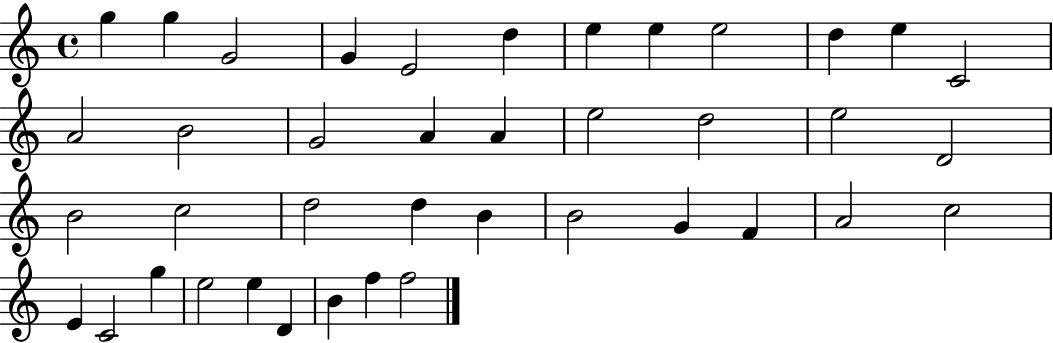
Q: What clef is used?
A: treble